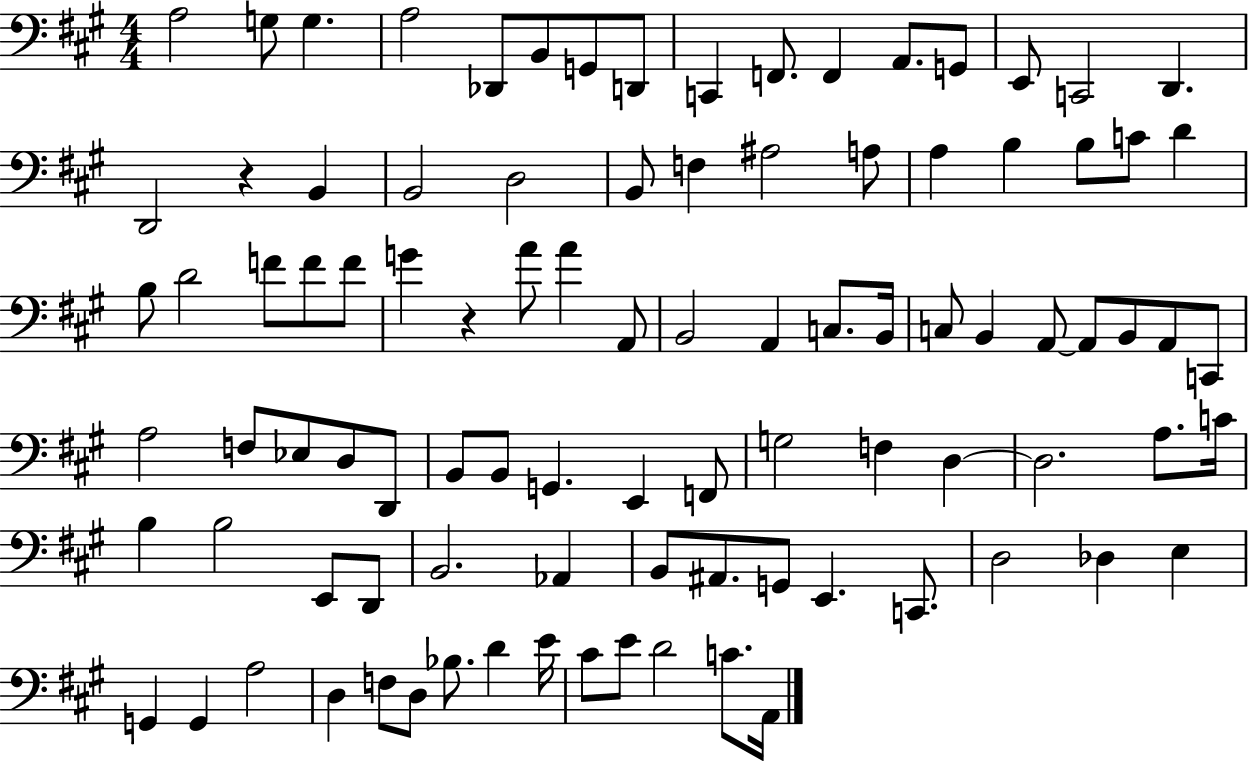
{
  \clef bass
  \numericTimeSignature
  \time 4/4
  \key a \major
  a2 g8 g4. | a2 des,8 b,8 g,8 d,8 | c,4 f,8. f,4 a,8. g,8 | e,8 c,2 d,4. | \break d,2 r4 b,4 | b,2 d2 | b,8 f4 ais2 a8 | a4 b4 b8 c'8 d'4 | \break b8 d'2 f'8 f'8 f'8 | g'4 r4 a'8 a'4 a,8 | b,2 a,4 c8. b,16 | c8 b,4 a,8~ a,8 b,8 a,8 c,8 | \break a2 f8 ees8 d8 d,8 | b,8 b,8 g,4. e,4 f,8 | g2 f4 d4~ | d2. a8. c'16 | \break b4 b2 e,8 d,8 | b,2. aes,4 | b,8 ais,8. g,8 e,4. c,8. | d2 des4 e4 | \break g,4 g,4 a2 | d4 f8 d8 bes8. d'4 e'16 | cis'8 e'8 d'2 c'8. a,16 | \bar "|."
}